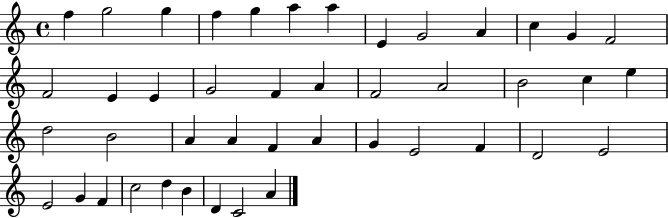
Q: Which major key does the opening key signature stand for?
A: C major